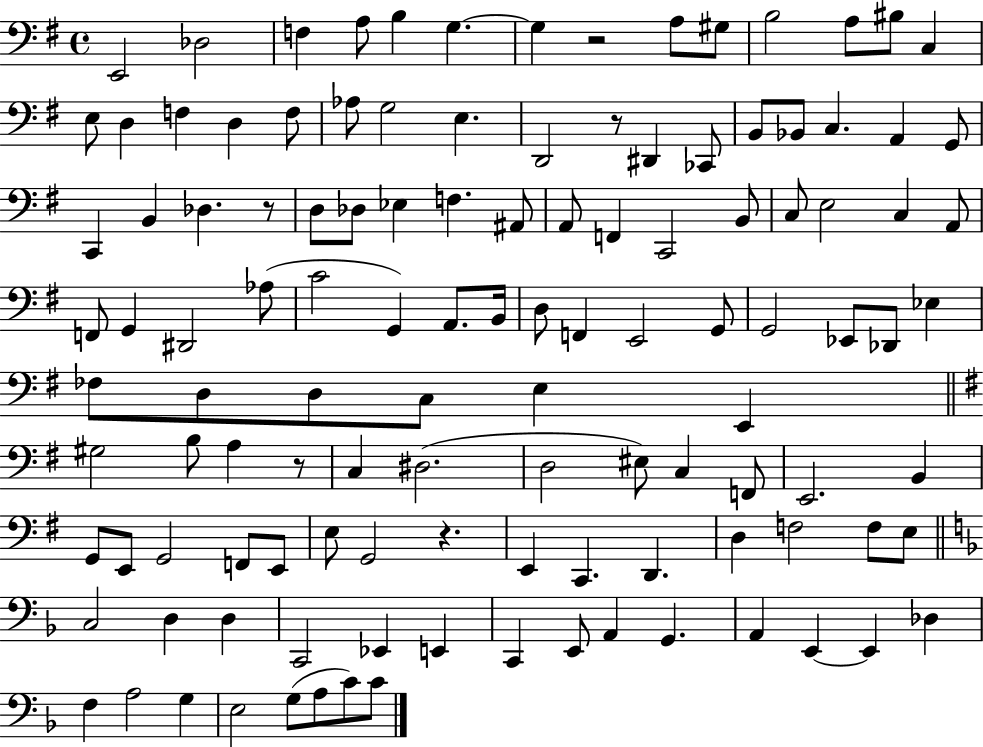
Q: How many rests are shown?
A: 5